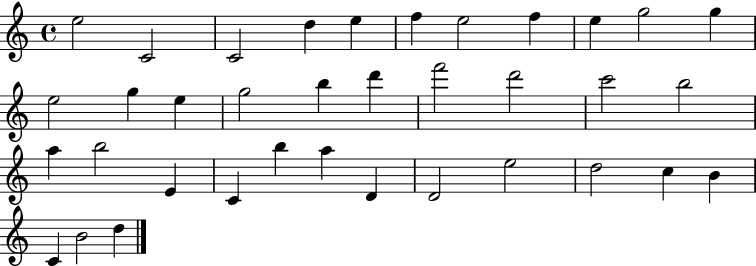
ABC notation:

X:1
T:
M:C
L:1/8
K:C
e4 C4 | C4 d2 e2 | f2 e4 f2 | e2 g4 g2 |
e4 g2 e2 | g4 b2 d'2 | f'4 d'4 | c'4 b4 |
a2 b4 E2 | C2 b2 a2 D2 | D4 e4 | d4 c2 B2 |
C2 B4 d2 |]